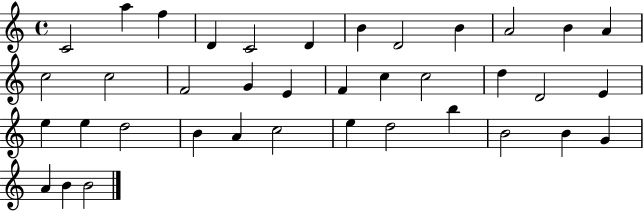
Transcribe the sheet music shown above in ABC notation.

X:1
T:
M:C
L:1/8
K:C
C4 a2 f2 | D2 C4 D2 | B2 D4 B2 | A4 B2 A2 |
c4 c4 | F4 G2 E2 | F2 c2 c4 | d2 D4 E2 |
e2 e2 d4 | B2 A2 c4 | e2 d4 b2 | B4 B2 G2 |
A2 B2 B4 |]